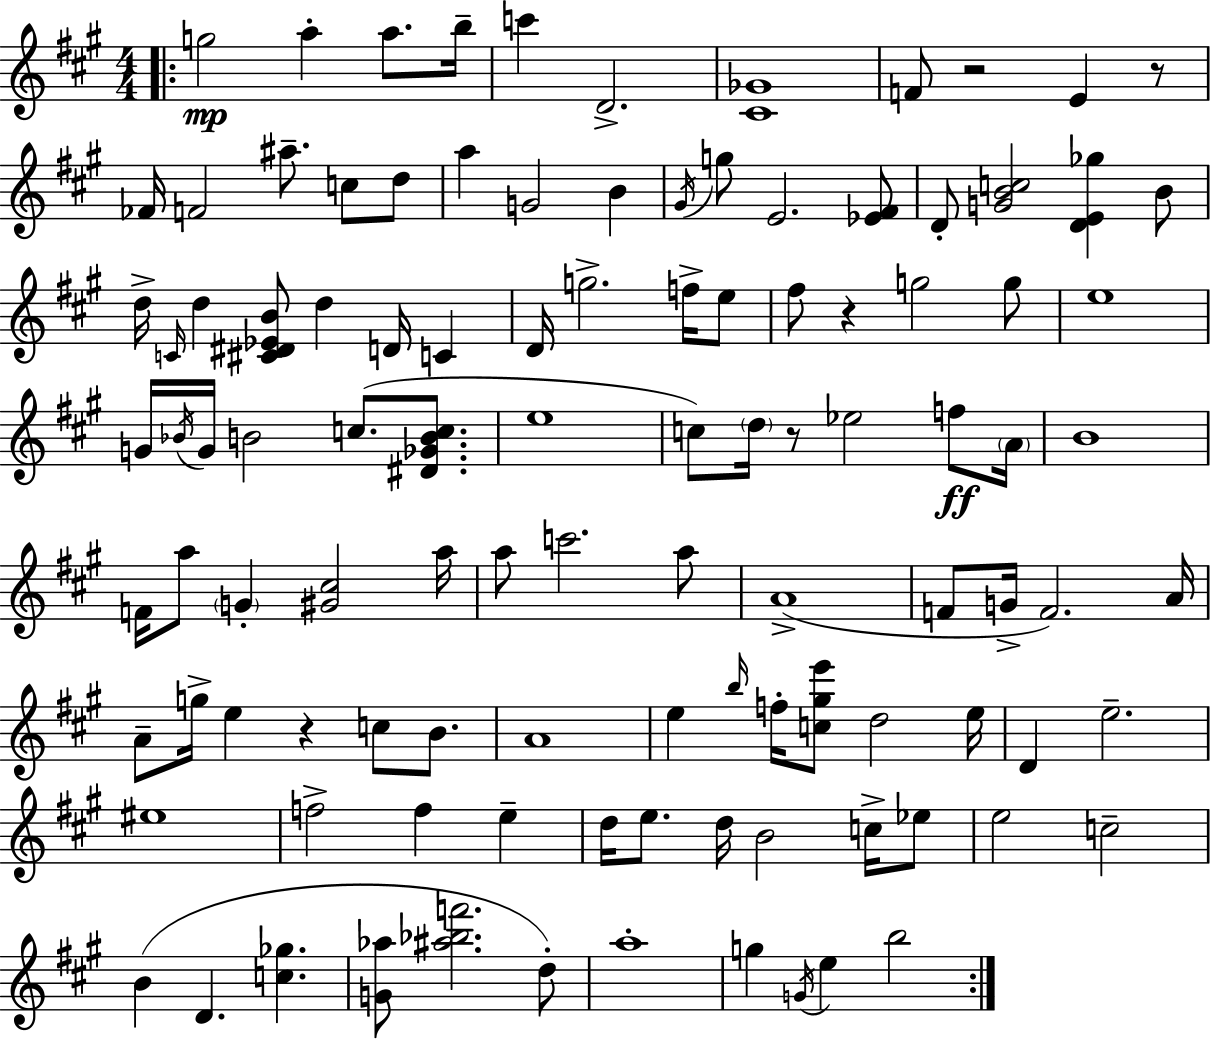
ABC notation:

X:1
T:
M:4/4
L:1/8
K:A
|: !mp!=g4 .a2 a3/2 !tenuto!b/2 | =c'2 !accent!D6 | [C_G]8 | =F z4 E2 z |
_F/2 =F4 !tenuto!^a3/2 =c d | a2 =G4 B2 | {/G/2} =g E6 [_EF] | .D [=GB=c]4 [DE_g]2 B |
!accent!d/2 {=C/2} d2 [^C^D_EB] =d2 =D/2 =C2 | D/2 !accent!=g6 !accent!=f/2 e | f z2 =g4 =g | e8 |
=G/2 {/_B/2} =G/2 =B4 (=c3/2 [^D_G=B=c]3/2 | e8 | =c) d/2 z _e4 !ff!=f A/2 | B8 |
=F/2 a .=G2 [^Gc]4 a/2 | a =c'6 a | (!accent!A8 | =F !accent!=G/2 =F6) A/2 |
!tenuto!A !accent!=g/2 e2 z2 =c B3/2 | A8 | e2 {b/2} .=f/2 [=cge'] d4 e/2 | D2 !tenuto!e6 |
^e8 | !accent!=f4 =f2 !tenuto!e2 | d/2 e3/2 d/2 B4 !accent!=c/2 _e | e4 !tenuto!=c4 |
(B2 D3 [=c_g]3 | [=G_a] [^a_b=f']6 .d) | .a8 | =g2 {/=G/2} e2 b4 :|